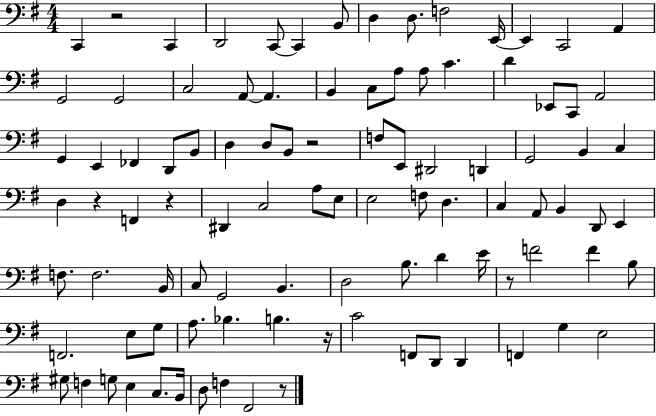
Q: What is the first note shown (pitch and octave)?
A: C2